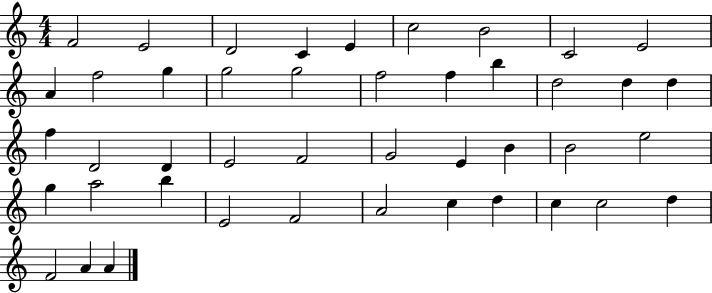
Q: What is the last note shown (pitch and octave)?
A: A4